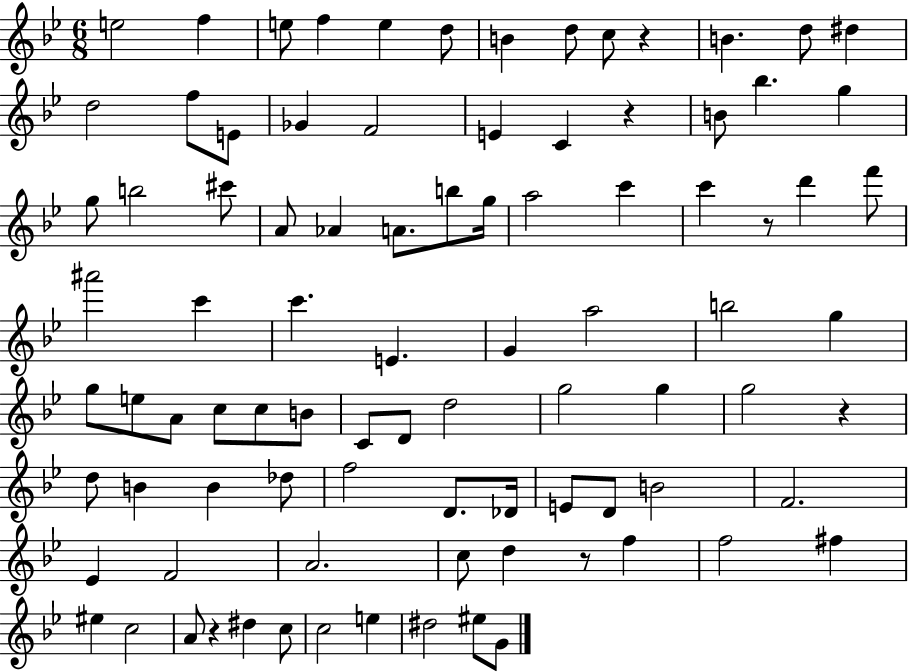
E5/h F5/q E5/e F5/q E5/q D5/e B4/q D5/e C5/e R/q B4/q. D5/e D#5/q D5/h F5/e E4/e Gb4/q F4/h E4/q C4/q R/q B4/e Bb5/q. G5/q G5/e B5/h C#6/e A4/e Ab4/q A4/e. B5/e G5/s A5/h C6/q C6/q R/e D6/q F6/e A#6/h C6/q C6/q. E4/q. G4/q A5/h B5/h G5/q G5/e E5/e A4/e C5/e C5/e B4/e C4/e D4/e D5/h G5/h G5/q G5/h R/q D5/e B4/q B4/q Db5/e F5/h D4/e. Db4/s E4/e D4/e B4/h F4/h. Eb4/q F4/h A4/h. C5/e D5/q R/e F5/q F5/h F#5/q E#5/q C5/h A4/e R/q D#5/q C5/e C5/h E5/q D#5/h E#5/e G4/e